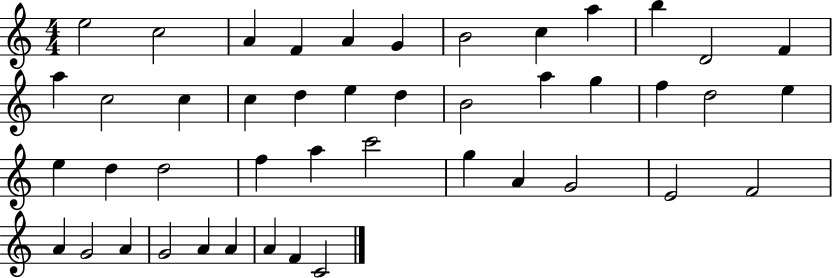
E5/h C5/h A4/q F4/q A4/q G4/q B4/h C5/q A5/q B5/q D4/h F4/q A5/q C5/h C5/q C5/q D5/q E5/q D5/q B4/h A5/q G5/q F5/q D5/h E5/q E5/q D5/q D5/h F5/q A5/q C6/h G5/q A4/q G4/h E4/h F4/h A4/q G4/h A4/q G4/h A4/q A4/q A4/q F4/q C4/h